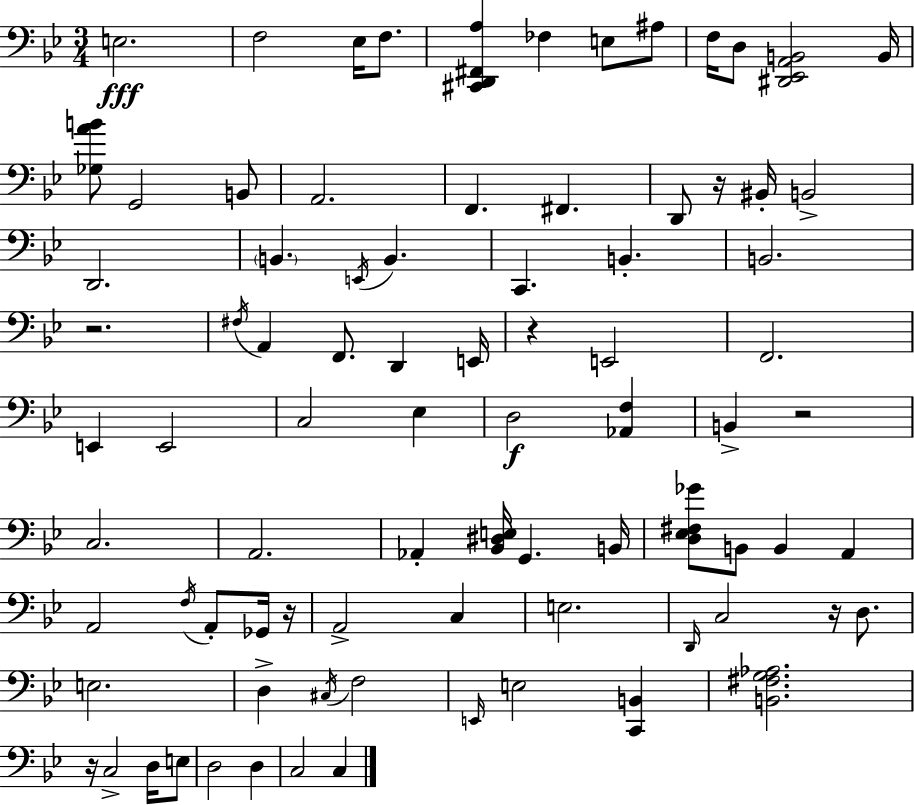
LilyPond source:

{
  \clef bass
  \numericTimeSignature
  \time 3/4
  \key bes \major
  e2.\fff | f2 ees16 f8. | <cis, d, fis, a>4 fes4 e8 ais8 | f16 d8 <dis, ees, a, b,>2 b,16 | \break <ges a' b'>8 g,2 b,8 | a,2. | f,4. fis,4. | d,8 r16 bis,16-. b,2-> | \break d,2. | \parenthesize b,4. \acciaccatura { e,16 } b,4. | c,4. b,4.-. | b,2. | \break r2. | \acciaccatura { fis16 } a,4 f,8. d,4 e,16 | r4 e,2 | f,2. | \break e,4 e,2 | c2 ees4 | d2\f <aes, f>4 | b,4-> r2 | \break c2. | a,2. | aes,4-. <bes, dis e>16 g,4. b,16 | <d ees fis ges'>8 b,8 b,4 a,4 | \break a,2 \acciaccatura { f16 } a,8-. ges,16 r16 | a,2-> c4 | e2. | \grace { d,16 } c2 r16 d8. | \break e2. | d4-> \acciaccatura { cis16 } f2 | \grace { e,16 } e2 <c, b,>4 | <b, fis g aes>2. | \break r16 c2-> d16 e8 | d2 d4 | c2 c4 | \bar "|."
}